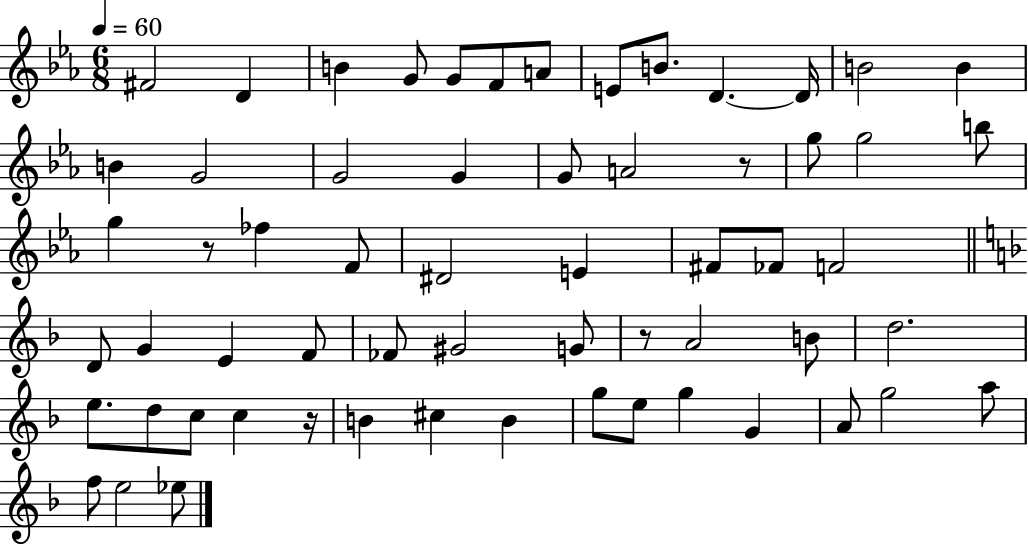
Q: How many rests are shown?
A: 4